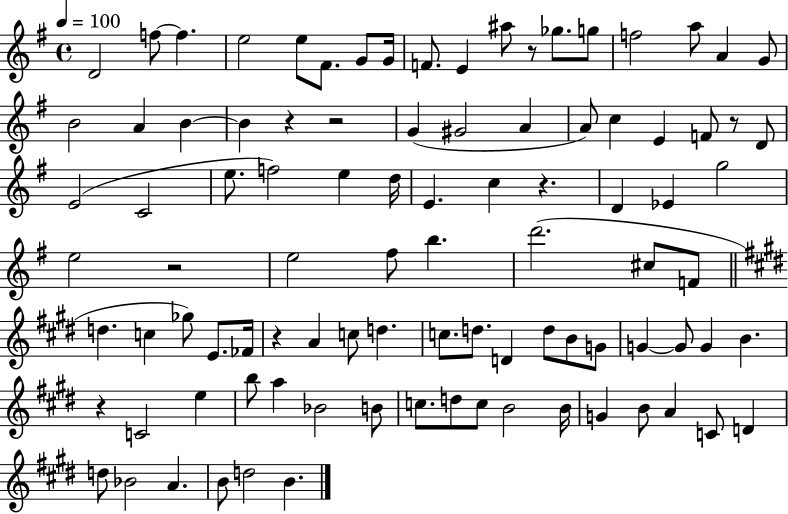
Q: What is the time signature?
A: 4/4